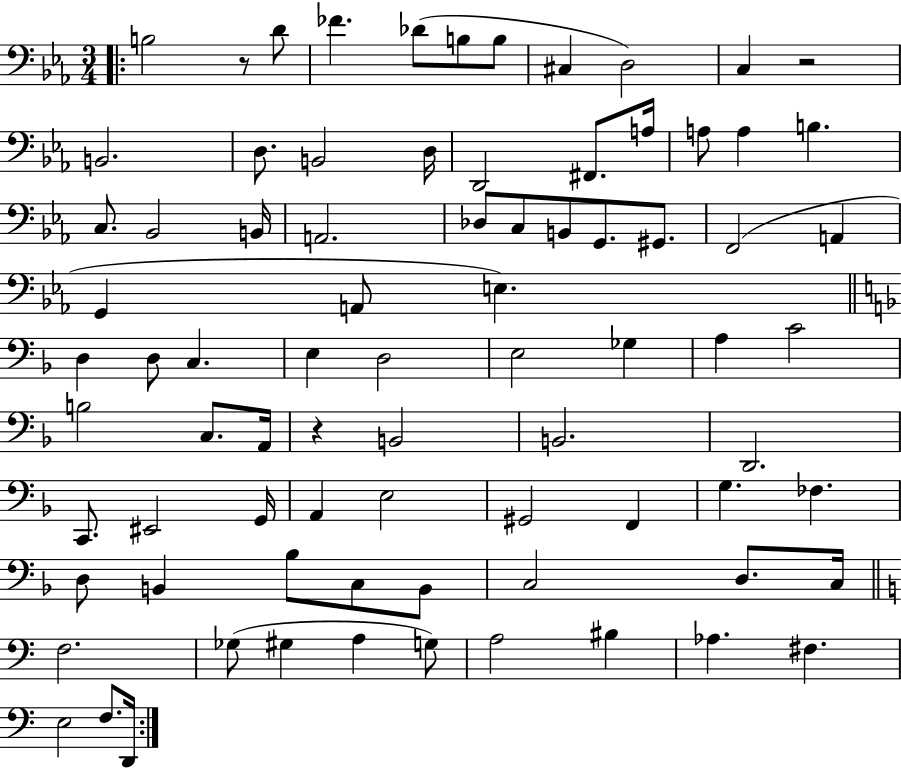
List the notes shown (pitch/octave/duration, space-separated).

B3/h R/e D4/e Fb4/q. Db4/e B3/e B3/e C#3/q D3/h C3/q R/h B2/h. D3/e. B2/h D3/s D2/h F#2/e. A3/s A3/e A3/q B3/q. C3/e. Bb2/h B2/s A2/h. Db3/e C3/e B2/e G2/e. G#2/e. F2/h A2/q G2/q A2/e E3/q. D3/q D3/e C3/q. E3/q D3/h E3/h Gb3/q A3/q C4/h B3/h C3/e. A2/s R/q B2/h B2/h. D2/h. C2/e. E#2/h G2/s A2/q E3/h G#2/h F2/q G3/q. Fb3/q. D3/e B2/q Bb3/e C3/e B2/e C3/h D3/e. C3/s F3/h. Gb3/e G#3/q A3/q G3/e A3/h B#3/q Ab3/q. F#3/q. E3/h F3/e. D2/s